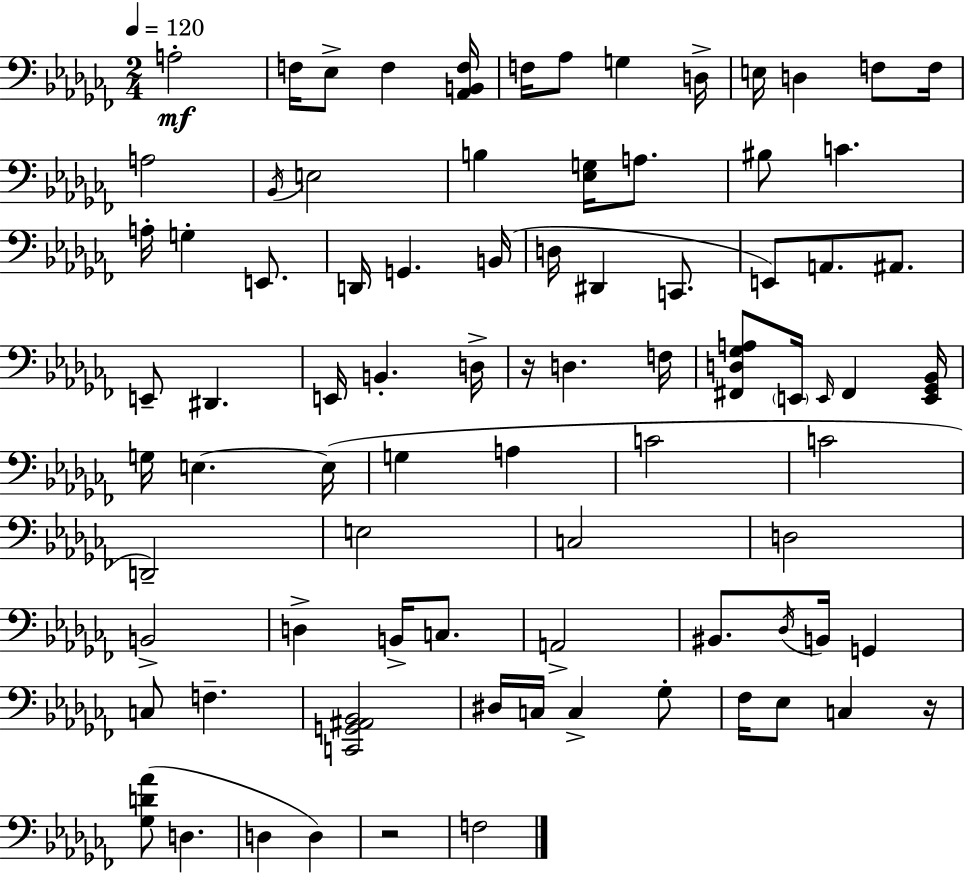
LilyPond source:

{
  \clef bass
  \numericTimeSignature
  \time 2/4
  \key aes \minor
  \tempo 4 = 120
  a2-.\mf | f16 ees8-> f4 <aes, b, f>16 | f16 aes8 g4 d16-> | e16 d4 f8 f16 | \break a2 | \acciaccatura { bes,16 } e2 | b4 <ees g>16 a8. | bis8 c'4. | \break a16-. g4-. e,8. | d,16 g,4. b,16( | d16 dis,4 c,8. | e,8) a,8. ais,8. | \break e,8-- dis,4. | e,16 b,4.-. d16-> | r16 d4. f16 | <fis, d ges a>8 \parenthesize e,16 \grace { e,16 } fis,4 <e, ges, bes,>16 | \break g16 e4.~ e16( | g4 a4 | c'2 | c'2 | \break d,2--) | e2 | c2 | d2 | \break b,2-> | d4-> b,16-> c8. | a,2-> | bis,8. \acciaccatura { des16 } b,16 g,4 | \break c8 f4.-- | <c, g, ais, bes,>2 | dis16 c16 c4-> ges8-. | fes16 ees8 c4 r16 | \break <ges d' aes'>8( d4. | d4 d4) | r2 | f2 | \break \bar "|."
}